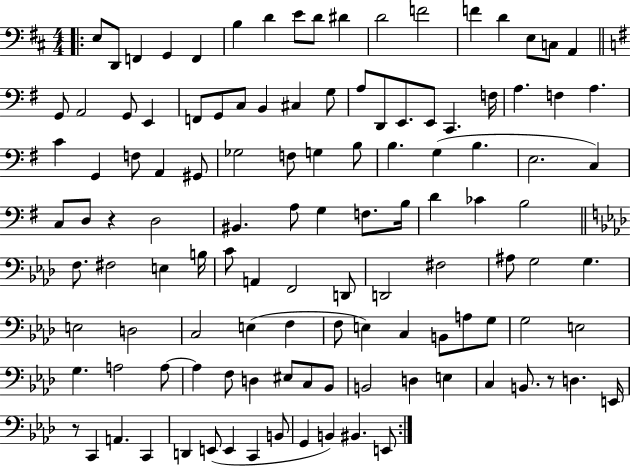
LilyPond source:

{
  \clef bass
  \numericTimeSignature
  \time 4/4
  \key d \major
  \repeat volta 2 { \bar ".|:" e8 d,8 f,4 g,4 f,4 | b4 d'4 e'8 d'8 dis'4 | d'2 f'2 | f'4 d'4 e8 c8 a,4 | \break \bar "||" \break \key e \minor g,8 a,2 g,8 e,4 | f,8 g,8 c8 b,4 cis4 g8 | a8 d,8 e,8. e,8 c,4. f16 | a4. f4 a4. | \break c'4 g,4 f8 a,4 gis,8 | ges2 f8 g4 b8 | b4. g4( b4. | e2. c4) | \break c8 d8 r4 d2 | bis,4. a8 g4 f8. b16 | d'4 ces'4 b2 | \bar "||" \break \key aes \major f8. fis2 e4 b16 | c'8 a,4 f,2 d,8 | d,2 fis2 | ais8 g2 g4. | \break e2 d2 | c2 e4( f4 | f8 e4) c4 b,8 a8 g8 | g2 e2 | \break g4. a2 a8~ | a4 f8 d4 eis8 c8 bes,8 | b,2 d4 e4 | c4 b,8. r8 d4. e,16 | \break r8 c,4 a,4. c,4 | d,4 e,8( e,4 c,4 b,8 | g,4 b,4) bis,4. e,8 | }
}